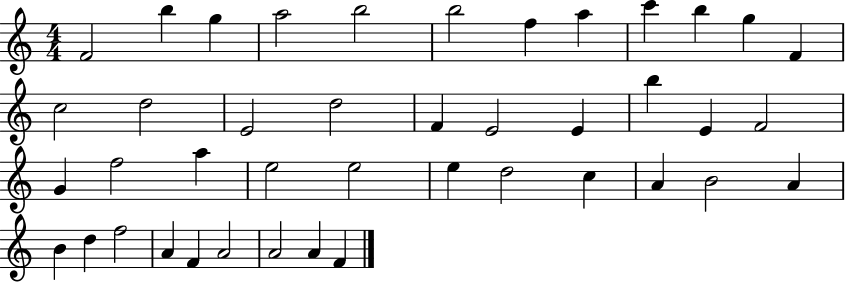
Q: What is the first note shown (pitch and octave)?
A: F4